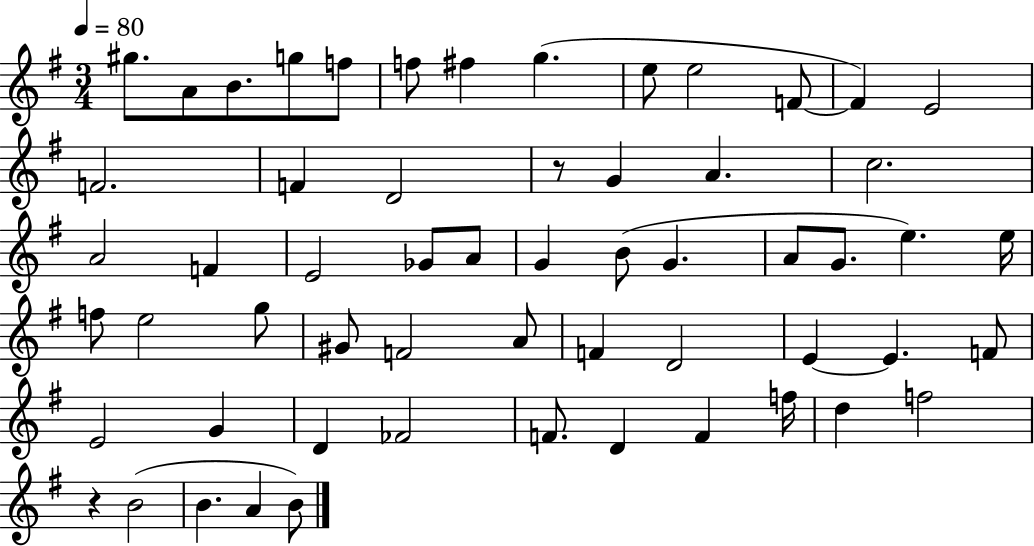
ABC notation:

X:1
T:
M:3/4
L:1/8
Q:1/4=80
K:G
^g3/2 A B3/2 =g =f | =f ^f2 (g3 | e e4 =F- | =F2) E4 |
=F6 | =F2 D4 | z G2 A3 | c6 |
A4 =F2 | E4 _G A | G2 (B G3 | A G3/2 e3) e/2 |
=f e4 g | ^G =F4 A | =F2 D4 | E2- E3 =F |
E4 G2 | D2 _F4 | =F3/2 D2 =F2 =f/2 | d2 =f4 |
z2 (B4 | B3 A2 B) |]